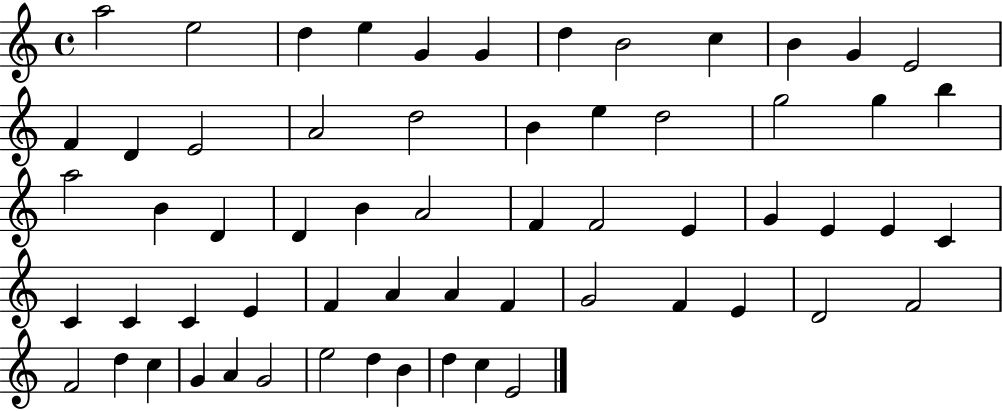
{
  \clef treble
  \time 4/4
  \defaultTimeSignature
  \key c \major
  a''2 e''2 | d''4 e''4 g'4 g'4 | d''4 b'2 c''4 | b'4 g'4 e'2 | \break f'4 d'4 e'2 | a'2 d''2 | b'4 e''4 d''2 | g''2 g''4 b''4 | \break a''2 b'4 d'4 | d'4 b'4 a'2 | f'4 f'2 e'4 | g'4 e'4 e'4 c'4 | \break c'4 c'4 c'4 e'4 | f'4 a'4 a'4 f'4 | g'2 f'4 e'4 | d'2 f'2 | \break f'2 d''4 c''4 | g'4 a'4 g'2 | e''2 d''4 b'4 | d''4 c''4 e'2 | \break \bar "|."
}